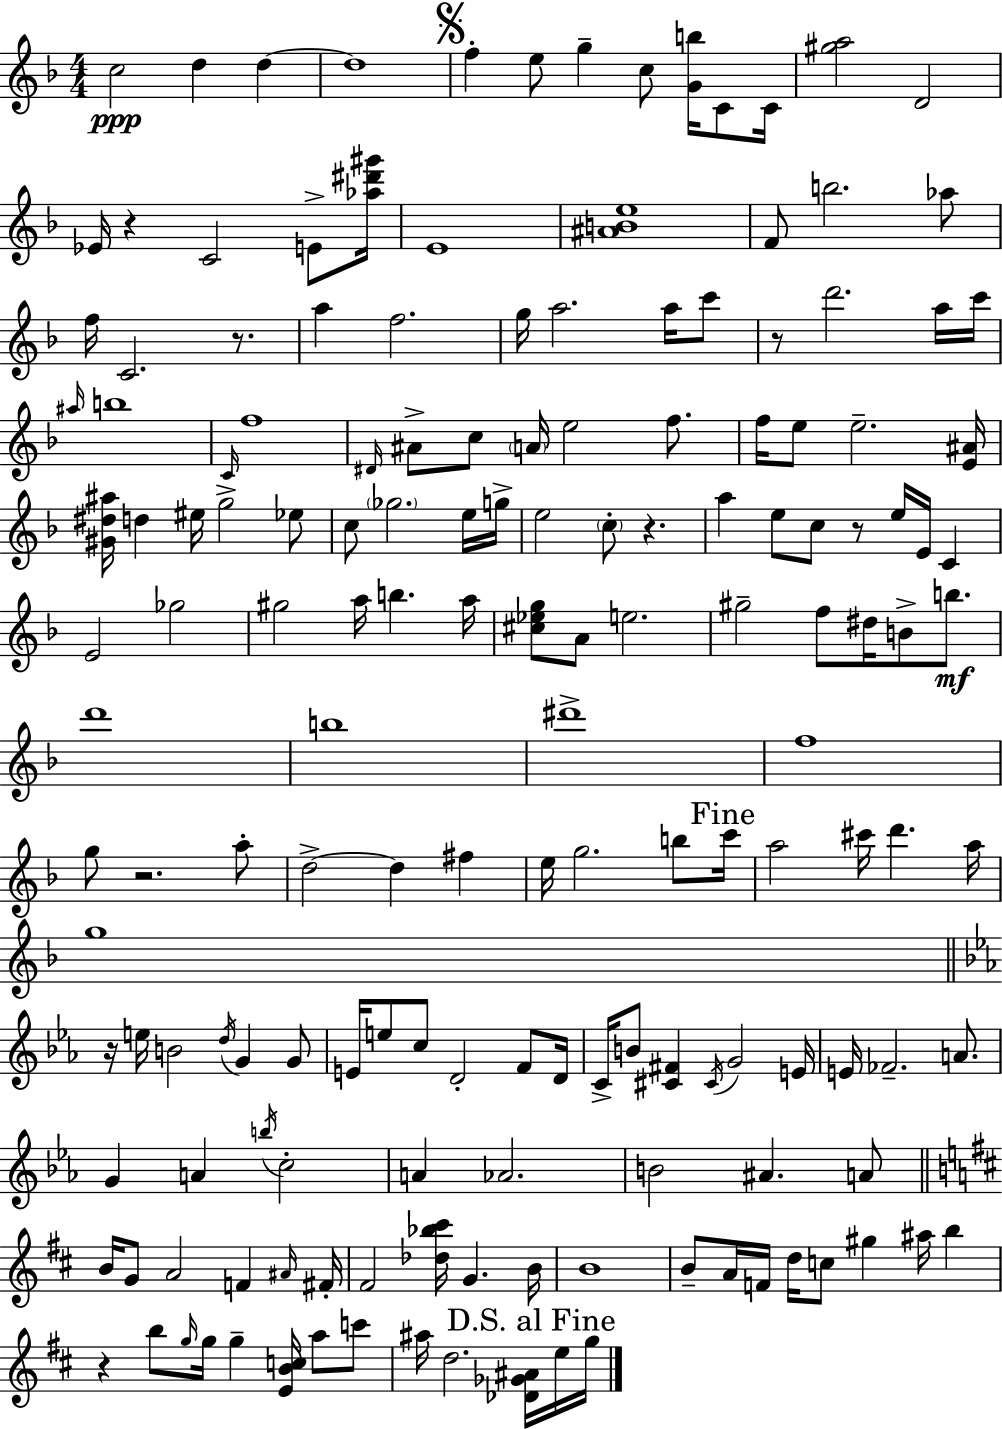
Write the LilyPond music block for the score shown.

{
  \clef treble
  \numericTimeSignature
  \time 4/4
  \key d \minor
  c''2\ppp d''4 d''4~ | d''1 | \mark \markup { \musicglyph "scripts.segno" } f''4-. e''8 g''4-- c''8 <g' b''>16 c'8 c'16 | <gis'' a''>2 d'2 | \break ees'16 r4 c'2 e'8-> <aes'' dis''' gis'''>16 | e'1 | <ais' b' e''>1 | f'8 b''2. aes''8 | \break f''16 c'2. r8. | a''4 f''2. | g''16 a''2. a''16 c'''8 | r8 d'''2. a''16 c'''16 | \break \grace { ais''16 } b''1 | \grace { c'16 } f''1 | \grace { dis'16 } ais'8-> c''8 \parenthesize a'16 e''2 f''8. | f''16 e''8 e''2.-- <e' ais'>16 | \break <gis' dis'' ais''>16 d''4 eis''16 g''2-> ees''8 | c''8 \parenthesize ges''2. e''16 g''16-> | e''2 \parenthesize c''8-. r4. | a''4 e''8 c''8 r8 e''16 e'16 c'4 | \break e'2 ges''2 | gis''2 a''16 b''4. a''16 | <cis'' ees'' g''>8 a'8 e''2. | gis''2-- f''8 dis''16 b'8-> b''8.\mf | \break d'''1 | b''1 | dis'''1-> | f''1 | \break g''8 r2. a''8-. | d''2->~ d''4 fis''4 | e''16 g''2. b''8 c'''16 | \once \override Score.RehearsalMark.break-visibility = #begin-of-line-invisible \once \override Score.RehearsalMark.self-alignment-X = #RIGHT \mark "Fine" a''2 cis'''16 d'''4. a''16 | \break g''1 | \bar "||" \break \key c \minor r16 e''16 b'2 \acciaccatura { d''16 } g'4 g'8 | e'16 e''8 c''8 d'2-. f'8 d'16 | c'16-> b'8 <cis' fis'>4 \acciaccatura { cis'16 } g'2 e'16 | e'16 fes'2.-- a'8. | \break g'4 a'4 \acciaccatura { b''16 } c''2-. | a'4 aes'2. | b'2 ais'4. a'8 | \bar "||" \break \key d \major b'16 g'8 a'2 f'4 \grace { ais'16 } fis'16-. | fis'2 <des'' bes'' cis'''>16 g'4. b'16 | b'1 | b'8-- a'16 f'16 d''16 c''8 gis''4 ais''16 b''4 | \break r4 b''8 \grace { g''16 } g''16 g''4-- <e' b' c''>16 a''8 c'''8 | ais''16 d''2. <des' ges' ais'>16 e''16 g''16 | \once \override Score.RehearsalMark.break-visibility = #begin-of-line-invisible \once \override Score.RehearsalMark.self-alignment-X = #RIGHT \mark "D.S. al Fine" \bar "|."
}